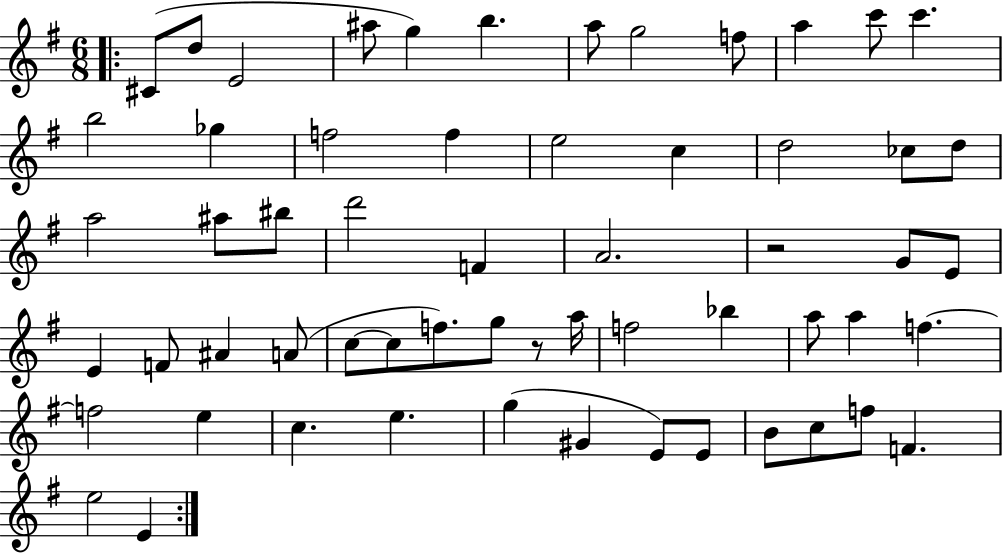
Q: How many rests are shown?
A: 2